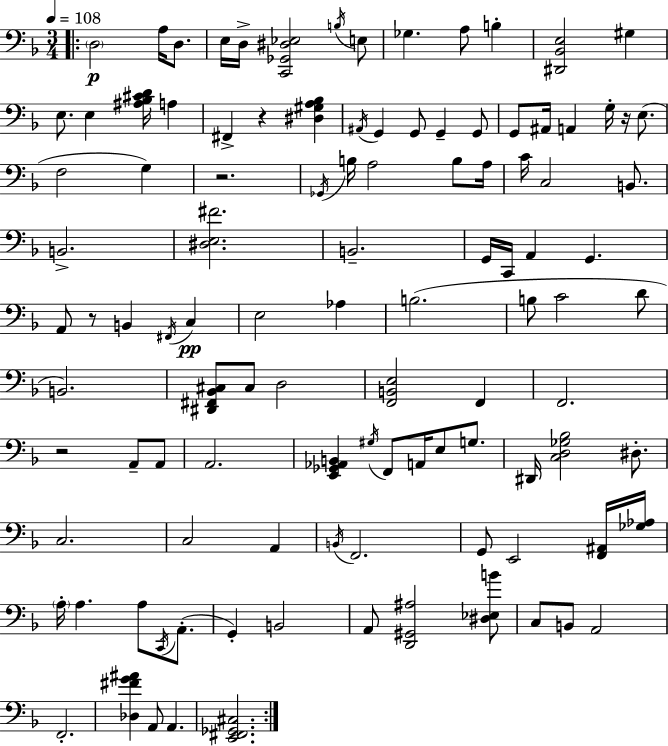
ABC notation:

X:1
T:
M:3/4
L:1/8
Q:1/4=108
K:Dm clef=bass
|: !p!D,4 A,/2 D,3/2 | E,/2 !accent!D,/2 [C,,_G,,^D,_E,]4 {/=B,/2} =E, | _G,3 A, .=B,2 | [^D,,B,,E,]4 ^G,2 |
E,3/2 E,2 [^A,B,^CD]/2 =A,2 | !accent!^F,,2 z2 [^D,^G,A,B,]2 | {/^A,,/2} G,,2 G,, !tenuto!G,,2 G,, | G,, ^A,,/2 =A,,2 .G,/2 z/2 (E,3/2 |
F,4 G,2) | z6 | {/_G,,/2} =B,/2 A,4 =B, A,/2 | C/2 C,4 =B,,3/2 |
!accent!=B,,6 | [^D,E,^F]6 | !tenuto!=B,,6 | G,,/2 C,,/2 A,,2 G,,3 |
A,, z =B,,2 {/^F,,/2} !pp!C,2 | E,4 _A,2 | (=B,6 | =B, C4 D |
=B,,6) | [^D,,^F,,B,,^C,] ^C, =D,4 | [F,,=B,,E,]4 F,,2 | F,,6 |
z4 !tenuto!A,, A,, | A,,6 | [E,,_G,,_A,,=B,,]2 {/^G,/2} F,, =A,,/2 E, =G,3/2 | ^D,,/2 [C,=D,_G,B,]4 .^D,3/2 |
C,6 | C,4 A,,2 | {/=B,,/2} F,,6 | G,, E,,4 [F,,^A,,]/2 [_G,_A,]/2 |
.A,/2 A,3 A, {/C,,/2} (.A,,3/2 | .G,,2) =B,,4 | A,, [D,,^G,,^A,]4 [^D,_E,=B] | C, =B,, A,,4 |
.F,,6 | [_D,^FG^A]2 =A,, =A,,3 | [E,,^F,,_G,,^C,]6 :|